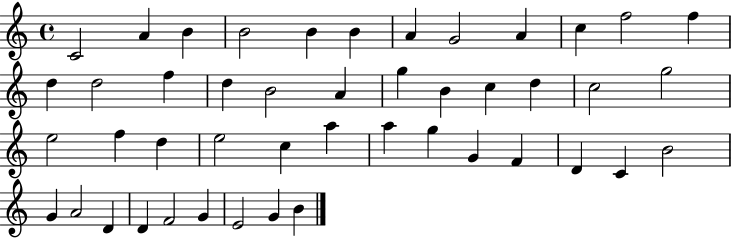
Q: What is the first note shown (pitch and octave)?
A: C4